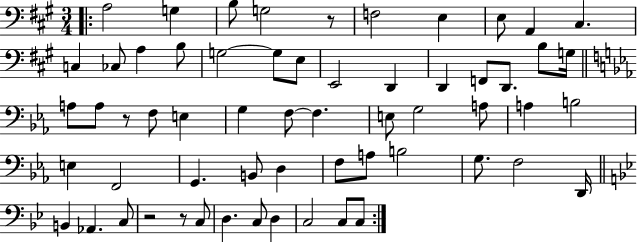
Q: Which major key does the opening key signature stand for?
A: A major